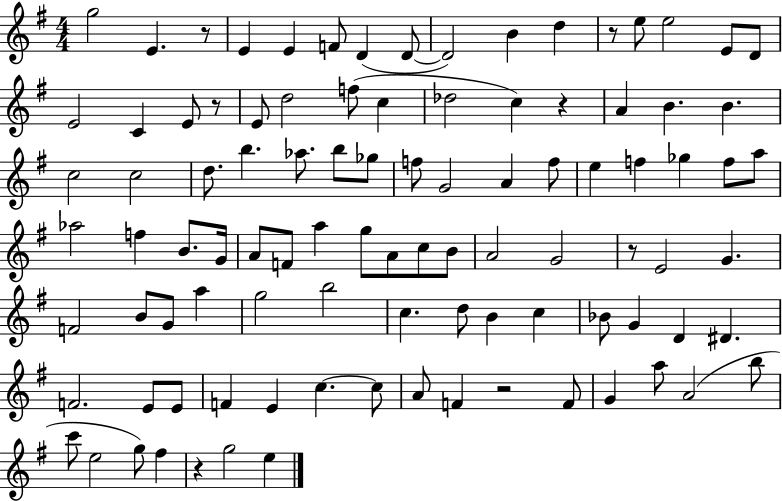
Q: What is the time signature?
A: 4/4